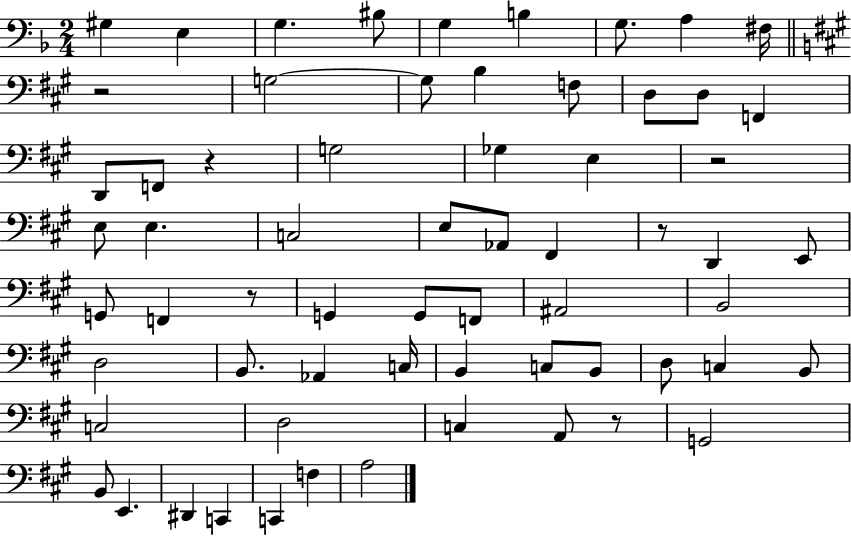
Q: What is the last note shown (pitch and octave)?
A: A3